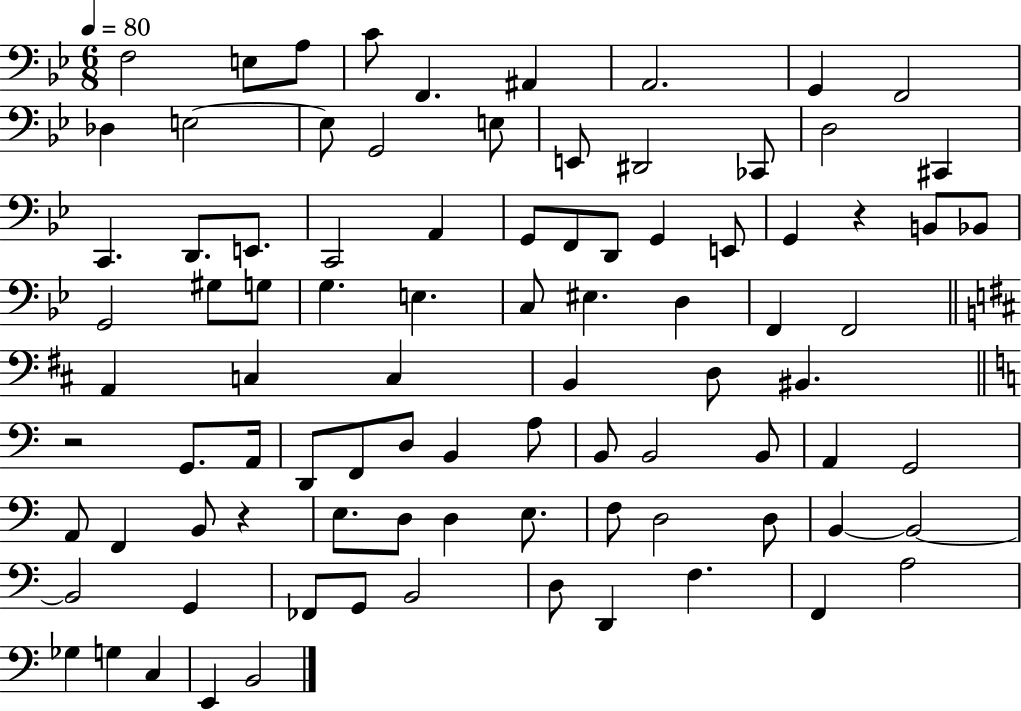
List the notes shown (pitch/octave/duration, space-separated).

F3/h E3/e A3/e C4/e F2/q. A#2/q A2/h. G2/q F2/h Db3/q E3/h E3/e G2/h E3/e E2/e D#2/h Cb2/e D3/h C#2/q C2/q. D2/e. E2/e. C2/h A2/q G2/e F2/e D2/e G2/q E2/e G2/q R/q B2/e Bb2/e G2/h G#3/e G3/e G3/q. E3/q. C3/e E#3/q. D3/q F2/q F2/h A2/q C3/q C3/q B2/q D3/e B#2/q. R/h G2/e. A2/s D2/e F2/e D3/e B2/q A3/e B2/e B2/h B2/e A2/q G2/h A2/e F2/q B2/e R/q E3/e. D3/e D3/q E3/e. F3/e D3/h D3/e B2/q B2/h B2/h G2/q Fb2/e G2/e B2/h D3/e D2/q F3/q. F2/q A3/h Gb3/q G3/q C3/q E2/q B2/h